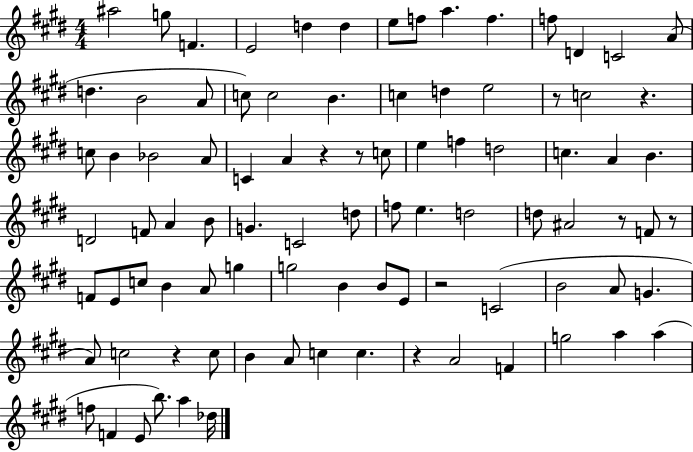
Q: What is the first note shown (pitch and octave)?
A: A#5